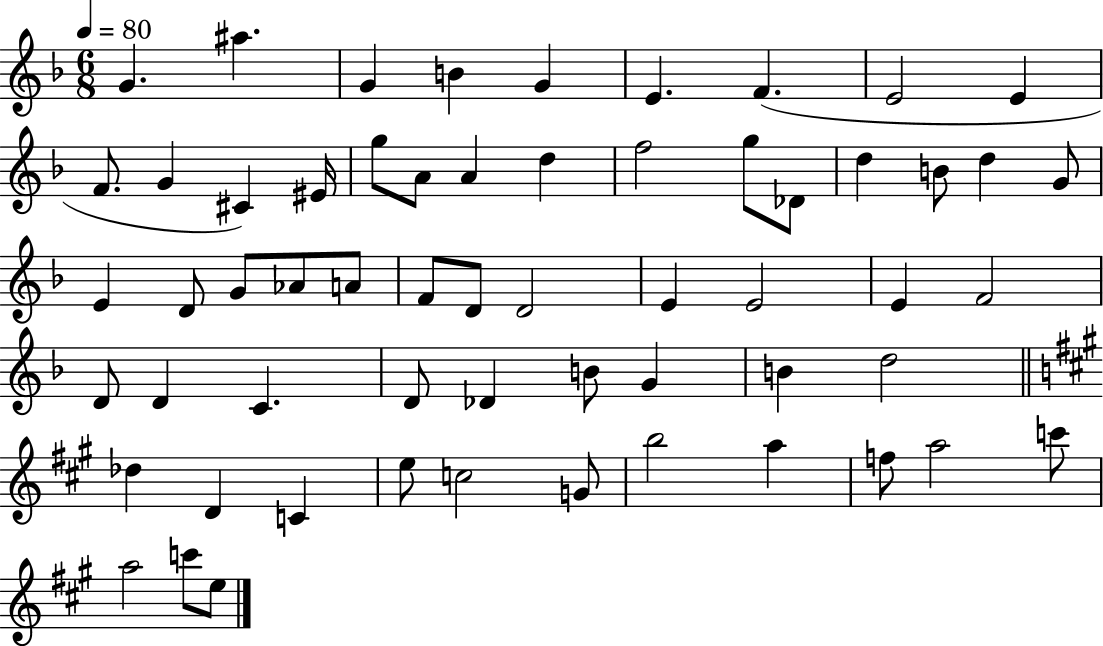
G4/q. A#5/q. G4/q B4/q G4/q E4/q. F4/q. E4/h E4/q F4/e. G4/q C#4/q E#4/s G5/e A4/e A4/q D5/q F5/h G5/e Db4/e D5/q B4/e D5/q G4/e E4/q D4/e G4/e Ab4/e A4/e F4/e D4/e D4/h E4/q E4/h E4/q F4/h D4/e D4/q C4/q. D4/e Db4/q B4/e G4/q B4/q D5/h Db5/q D4/q C4/q E5/e C5/h G4/e B5/h A5/q F5/e A5/h C6/e A5/h C6/e E5/e